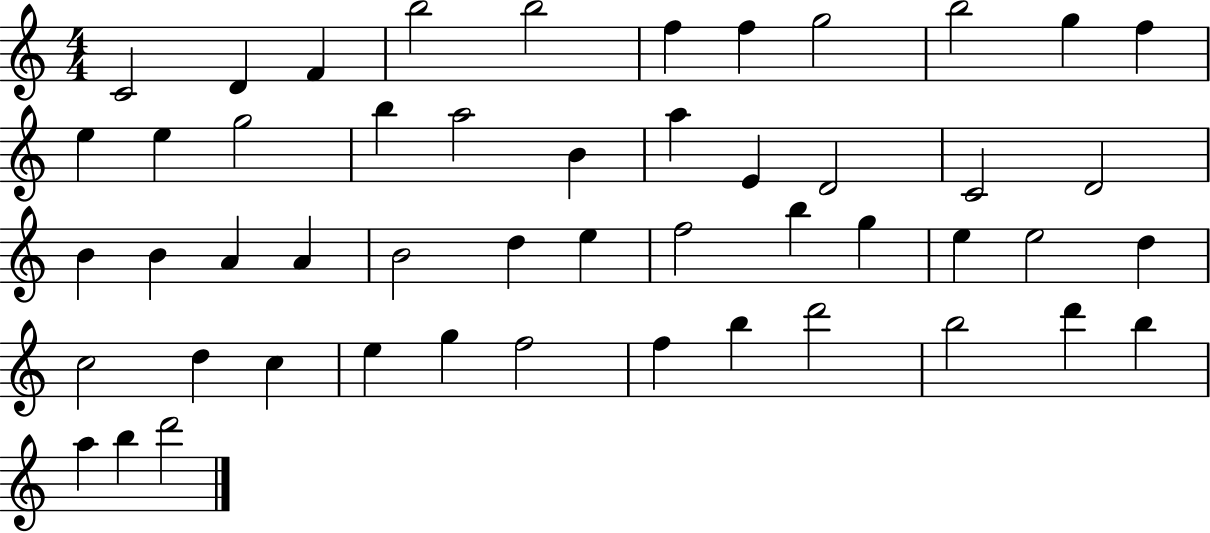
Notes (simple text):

C4/h D4/q F4/q B5/h B5/h F5/q F5/q G5/h B5/h G5/q F5/q E5/q E5/q G5/h B5/q A5/h B4/q A5/q E4/q D4/h C4/h D4/h B4/q B4/q A4/q A4/q B4/h D5/q E5/q F5/h B5/q G5/q E5/q E5/h D5/q C5/h D5/q C5/q E5/q G5/q F5/h F5/q B5/q D6/h B5/h D6/q B5/q A5/q B5/q D6/h